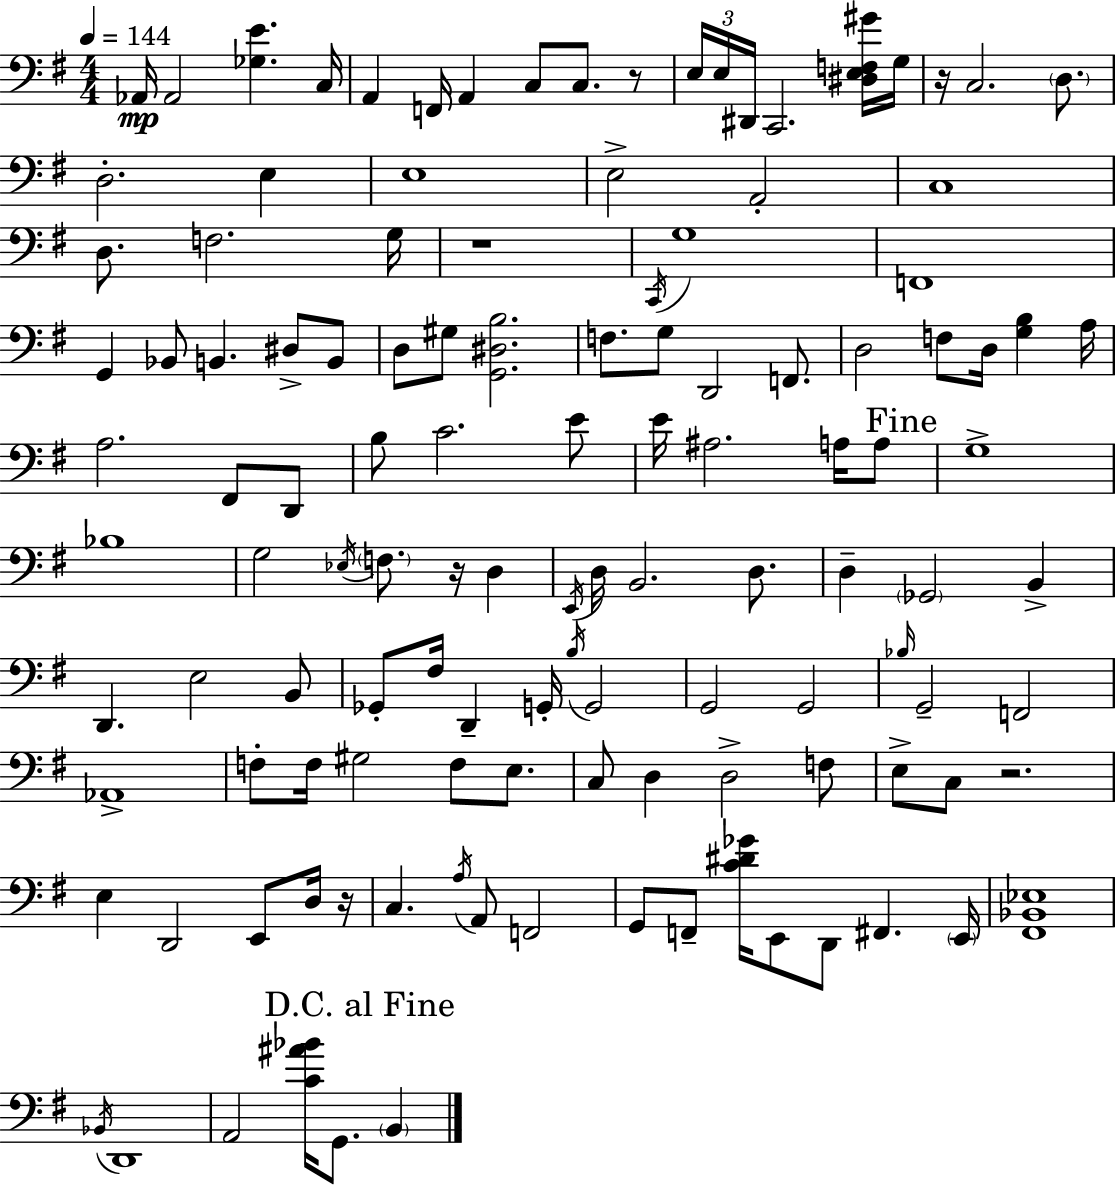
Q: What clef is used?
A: bass